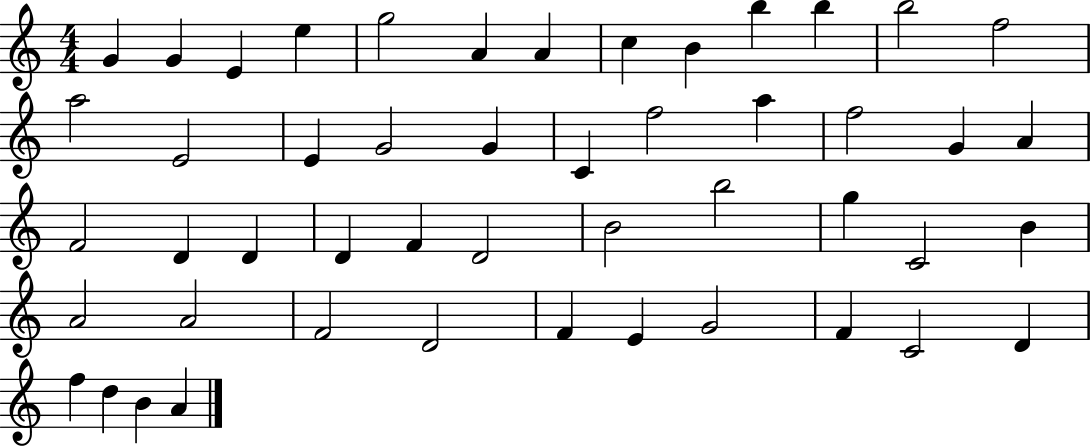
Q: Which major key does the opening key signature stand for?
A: C major